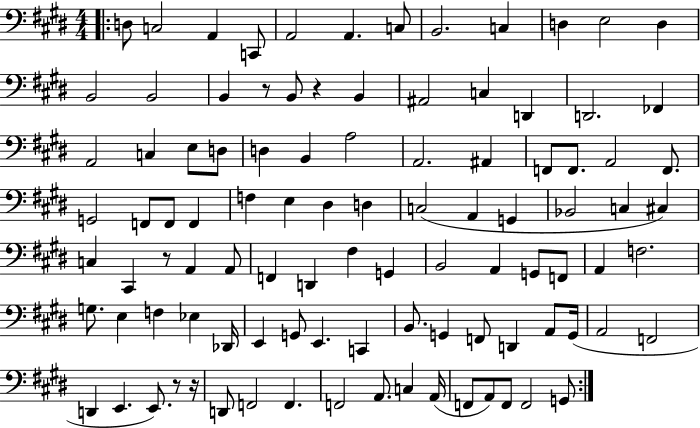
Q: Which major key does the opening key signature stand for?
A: E major